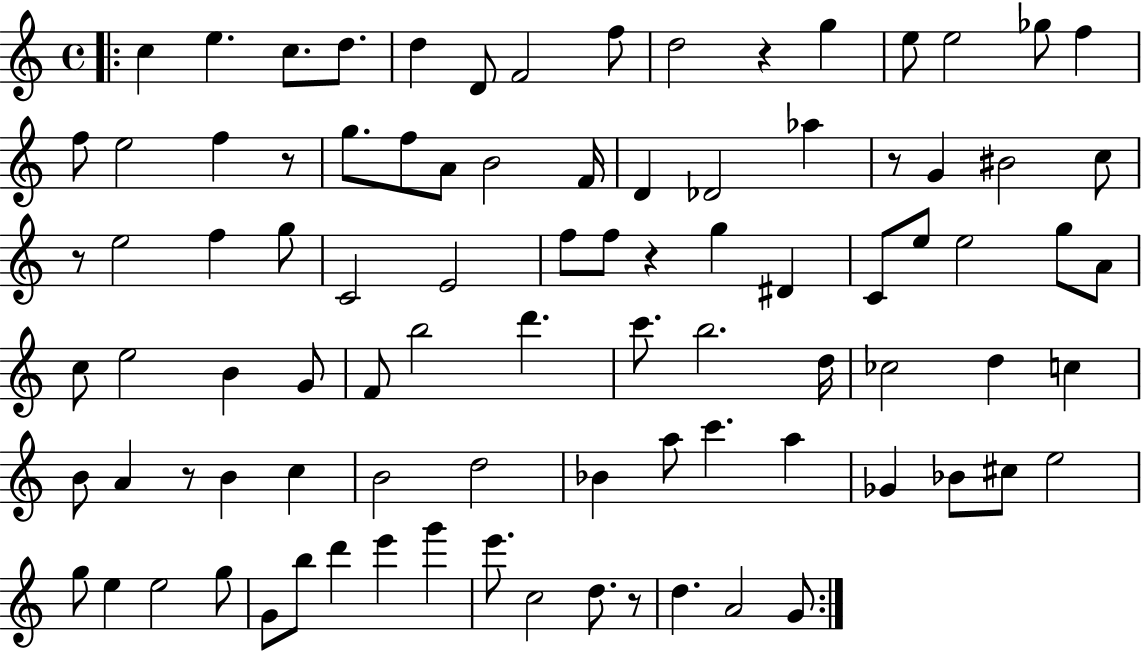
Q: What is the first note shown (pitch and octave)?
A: C5